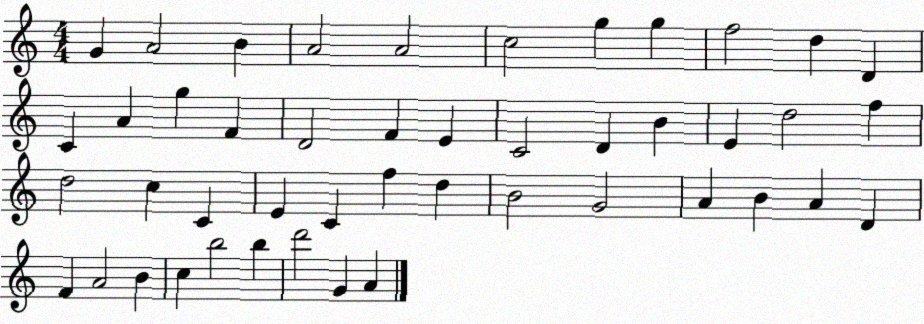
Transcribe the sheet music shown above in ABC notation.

X:1
T:
M:4/4
L:1/8
K:C
G2 A4 B2 | A4 A4 | c4 g2 g2 | f4 d2 D2 |
C2 A2 g2 F2 | D4 F2 E2 | C4 D2 B2 | E2 d4 f2 |
d4 c2 C2 | E2 C2 f2 d2 | B4 G4 | A2 B2 A2 D2 |
F2 A4 B2 | c2 b4 b2 | d'4 G2 A2 |]